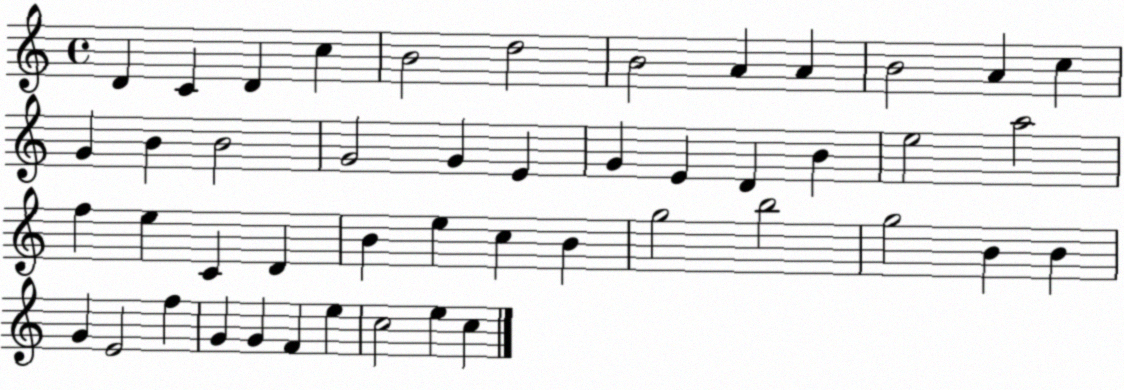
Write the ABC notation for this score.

X:1
T:
M:C
L:1/8
K:C
D2 C2 D2 c2 | B4 d4 | B4 A2 A2 | B4 A2 c2 |
G2 B2 B4 | G4 G2 E2 | G2 E2 D2 B2 | e4 a4 |
f2 e2 C2 D2 | B2 e2 c2 B2 | g4 b4 | g4 B2 B2 |
G2 E4 f2 | G2 G2 F2 e2 | c4 e2 c2 |]